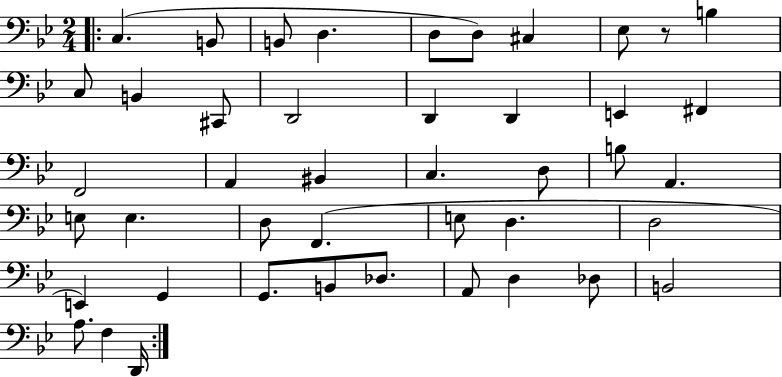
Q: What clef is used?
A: bass